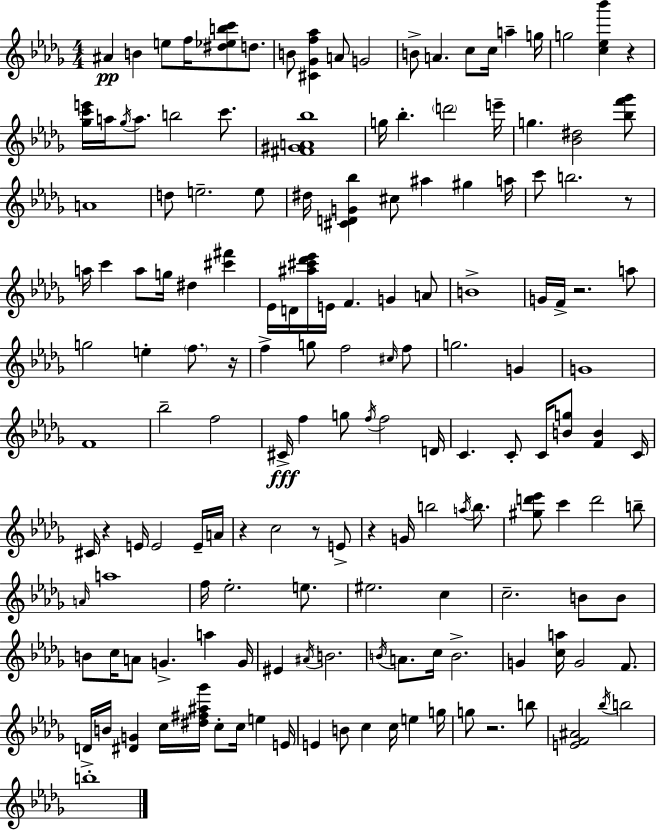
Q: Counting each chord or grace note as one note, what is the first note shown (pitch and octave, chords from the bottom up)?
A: A#4